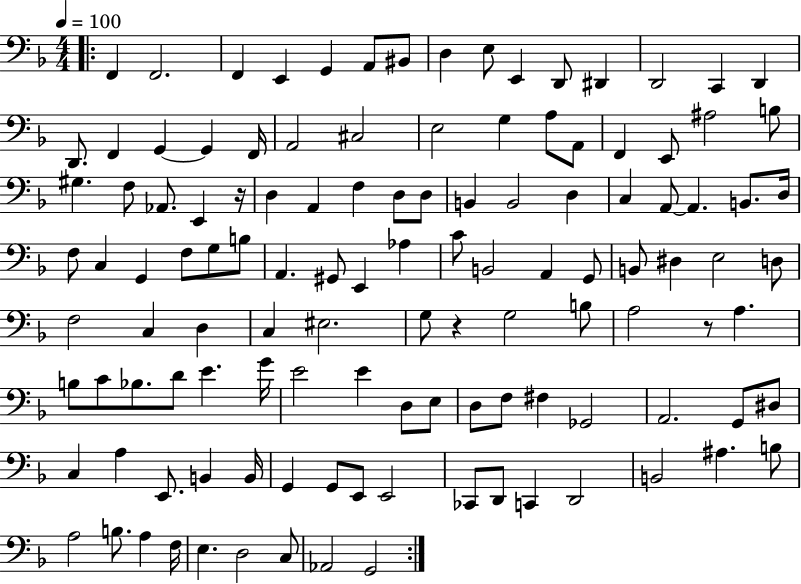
F2/q F2/h. F2/q E2/q G2/q A2/e B#2/e D3/q E3/e E2/q D2/e D#2/q D2/h C2/q D2/q D2/e. F2/q G2/q G2/q F2/s A2/h C#3/h E3/h G3/q A3/e A2/e F2/q E2/e A#3/h B3/e G#3/q. F3/e Ab2/e. E2/q R/s D3/q A2/q F3/q D3/e D3/e B2/q B2/h D3/q C3/q A2/e A2/q. B2/e. D3/s F3/e C3/q G2/q F3/e G3/e B3/e A2/q. G#2/e E2/q Ab3/q C4/e B2/h A2/q G2/e B2/e D#3/q E3/h D3/e F3/h C3/q D3/q C3/q E#3/h. G3/e R/q G3/h B3/e A3/h R/e A3/q. B3/e C4/e Bb3/e. D4/e E4/q. G4/s E4/h E4/q D3/e E3/e D3/e F3/e F#3/q Gb2/h A2/h. G2/e D#3/e C3/q A3/q E2/e. B2/q B2/s G2/q G2/e E2/e E2/h Cb2/e D2/e C2/q D2/h B2/h A#3/q. B3/e A3/h B3/e. A3/q F3/s E3/q. D3/h C3/e Ab2/h G2/h